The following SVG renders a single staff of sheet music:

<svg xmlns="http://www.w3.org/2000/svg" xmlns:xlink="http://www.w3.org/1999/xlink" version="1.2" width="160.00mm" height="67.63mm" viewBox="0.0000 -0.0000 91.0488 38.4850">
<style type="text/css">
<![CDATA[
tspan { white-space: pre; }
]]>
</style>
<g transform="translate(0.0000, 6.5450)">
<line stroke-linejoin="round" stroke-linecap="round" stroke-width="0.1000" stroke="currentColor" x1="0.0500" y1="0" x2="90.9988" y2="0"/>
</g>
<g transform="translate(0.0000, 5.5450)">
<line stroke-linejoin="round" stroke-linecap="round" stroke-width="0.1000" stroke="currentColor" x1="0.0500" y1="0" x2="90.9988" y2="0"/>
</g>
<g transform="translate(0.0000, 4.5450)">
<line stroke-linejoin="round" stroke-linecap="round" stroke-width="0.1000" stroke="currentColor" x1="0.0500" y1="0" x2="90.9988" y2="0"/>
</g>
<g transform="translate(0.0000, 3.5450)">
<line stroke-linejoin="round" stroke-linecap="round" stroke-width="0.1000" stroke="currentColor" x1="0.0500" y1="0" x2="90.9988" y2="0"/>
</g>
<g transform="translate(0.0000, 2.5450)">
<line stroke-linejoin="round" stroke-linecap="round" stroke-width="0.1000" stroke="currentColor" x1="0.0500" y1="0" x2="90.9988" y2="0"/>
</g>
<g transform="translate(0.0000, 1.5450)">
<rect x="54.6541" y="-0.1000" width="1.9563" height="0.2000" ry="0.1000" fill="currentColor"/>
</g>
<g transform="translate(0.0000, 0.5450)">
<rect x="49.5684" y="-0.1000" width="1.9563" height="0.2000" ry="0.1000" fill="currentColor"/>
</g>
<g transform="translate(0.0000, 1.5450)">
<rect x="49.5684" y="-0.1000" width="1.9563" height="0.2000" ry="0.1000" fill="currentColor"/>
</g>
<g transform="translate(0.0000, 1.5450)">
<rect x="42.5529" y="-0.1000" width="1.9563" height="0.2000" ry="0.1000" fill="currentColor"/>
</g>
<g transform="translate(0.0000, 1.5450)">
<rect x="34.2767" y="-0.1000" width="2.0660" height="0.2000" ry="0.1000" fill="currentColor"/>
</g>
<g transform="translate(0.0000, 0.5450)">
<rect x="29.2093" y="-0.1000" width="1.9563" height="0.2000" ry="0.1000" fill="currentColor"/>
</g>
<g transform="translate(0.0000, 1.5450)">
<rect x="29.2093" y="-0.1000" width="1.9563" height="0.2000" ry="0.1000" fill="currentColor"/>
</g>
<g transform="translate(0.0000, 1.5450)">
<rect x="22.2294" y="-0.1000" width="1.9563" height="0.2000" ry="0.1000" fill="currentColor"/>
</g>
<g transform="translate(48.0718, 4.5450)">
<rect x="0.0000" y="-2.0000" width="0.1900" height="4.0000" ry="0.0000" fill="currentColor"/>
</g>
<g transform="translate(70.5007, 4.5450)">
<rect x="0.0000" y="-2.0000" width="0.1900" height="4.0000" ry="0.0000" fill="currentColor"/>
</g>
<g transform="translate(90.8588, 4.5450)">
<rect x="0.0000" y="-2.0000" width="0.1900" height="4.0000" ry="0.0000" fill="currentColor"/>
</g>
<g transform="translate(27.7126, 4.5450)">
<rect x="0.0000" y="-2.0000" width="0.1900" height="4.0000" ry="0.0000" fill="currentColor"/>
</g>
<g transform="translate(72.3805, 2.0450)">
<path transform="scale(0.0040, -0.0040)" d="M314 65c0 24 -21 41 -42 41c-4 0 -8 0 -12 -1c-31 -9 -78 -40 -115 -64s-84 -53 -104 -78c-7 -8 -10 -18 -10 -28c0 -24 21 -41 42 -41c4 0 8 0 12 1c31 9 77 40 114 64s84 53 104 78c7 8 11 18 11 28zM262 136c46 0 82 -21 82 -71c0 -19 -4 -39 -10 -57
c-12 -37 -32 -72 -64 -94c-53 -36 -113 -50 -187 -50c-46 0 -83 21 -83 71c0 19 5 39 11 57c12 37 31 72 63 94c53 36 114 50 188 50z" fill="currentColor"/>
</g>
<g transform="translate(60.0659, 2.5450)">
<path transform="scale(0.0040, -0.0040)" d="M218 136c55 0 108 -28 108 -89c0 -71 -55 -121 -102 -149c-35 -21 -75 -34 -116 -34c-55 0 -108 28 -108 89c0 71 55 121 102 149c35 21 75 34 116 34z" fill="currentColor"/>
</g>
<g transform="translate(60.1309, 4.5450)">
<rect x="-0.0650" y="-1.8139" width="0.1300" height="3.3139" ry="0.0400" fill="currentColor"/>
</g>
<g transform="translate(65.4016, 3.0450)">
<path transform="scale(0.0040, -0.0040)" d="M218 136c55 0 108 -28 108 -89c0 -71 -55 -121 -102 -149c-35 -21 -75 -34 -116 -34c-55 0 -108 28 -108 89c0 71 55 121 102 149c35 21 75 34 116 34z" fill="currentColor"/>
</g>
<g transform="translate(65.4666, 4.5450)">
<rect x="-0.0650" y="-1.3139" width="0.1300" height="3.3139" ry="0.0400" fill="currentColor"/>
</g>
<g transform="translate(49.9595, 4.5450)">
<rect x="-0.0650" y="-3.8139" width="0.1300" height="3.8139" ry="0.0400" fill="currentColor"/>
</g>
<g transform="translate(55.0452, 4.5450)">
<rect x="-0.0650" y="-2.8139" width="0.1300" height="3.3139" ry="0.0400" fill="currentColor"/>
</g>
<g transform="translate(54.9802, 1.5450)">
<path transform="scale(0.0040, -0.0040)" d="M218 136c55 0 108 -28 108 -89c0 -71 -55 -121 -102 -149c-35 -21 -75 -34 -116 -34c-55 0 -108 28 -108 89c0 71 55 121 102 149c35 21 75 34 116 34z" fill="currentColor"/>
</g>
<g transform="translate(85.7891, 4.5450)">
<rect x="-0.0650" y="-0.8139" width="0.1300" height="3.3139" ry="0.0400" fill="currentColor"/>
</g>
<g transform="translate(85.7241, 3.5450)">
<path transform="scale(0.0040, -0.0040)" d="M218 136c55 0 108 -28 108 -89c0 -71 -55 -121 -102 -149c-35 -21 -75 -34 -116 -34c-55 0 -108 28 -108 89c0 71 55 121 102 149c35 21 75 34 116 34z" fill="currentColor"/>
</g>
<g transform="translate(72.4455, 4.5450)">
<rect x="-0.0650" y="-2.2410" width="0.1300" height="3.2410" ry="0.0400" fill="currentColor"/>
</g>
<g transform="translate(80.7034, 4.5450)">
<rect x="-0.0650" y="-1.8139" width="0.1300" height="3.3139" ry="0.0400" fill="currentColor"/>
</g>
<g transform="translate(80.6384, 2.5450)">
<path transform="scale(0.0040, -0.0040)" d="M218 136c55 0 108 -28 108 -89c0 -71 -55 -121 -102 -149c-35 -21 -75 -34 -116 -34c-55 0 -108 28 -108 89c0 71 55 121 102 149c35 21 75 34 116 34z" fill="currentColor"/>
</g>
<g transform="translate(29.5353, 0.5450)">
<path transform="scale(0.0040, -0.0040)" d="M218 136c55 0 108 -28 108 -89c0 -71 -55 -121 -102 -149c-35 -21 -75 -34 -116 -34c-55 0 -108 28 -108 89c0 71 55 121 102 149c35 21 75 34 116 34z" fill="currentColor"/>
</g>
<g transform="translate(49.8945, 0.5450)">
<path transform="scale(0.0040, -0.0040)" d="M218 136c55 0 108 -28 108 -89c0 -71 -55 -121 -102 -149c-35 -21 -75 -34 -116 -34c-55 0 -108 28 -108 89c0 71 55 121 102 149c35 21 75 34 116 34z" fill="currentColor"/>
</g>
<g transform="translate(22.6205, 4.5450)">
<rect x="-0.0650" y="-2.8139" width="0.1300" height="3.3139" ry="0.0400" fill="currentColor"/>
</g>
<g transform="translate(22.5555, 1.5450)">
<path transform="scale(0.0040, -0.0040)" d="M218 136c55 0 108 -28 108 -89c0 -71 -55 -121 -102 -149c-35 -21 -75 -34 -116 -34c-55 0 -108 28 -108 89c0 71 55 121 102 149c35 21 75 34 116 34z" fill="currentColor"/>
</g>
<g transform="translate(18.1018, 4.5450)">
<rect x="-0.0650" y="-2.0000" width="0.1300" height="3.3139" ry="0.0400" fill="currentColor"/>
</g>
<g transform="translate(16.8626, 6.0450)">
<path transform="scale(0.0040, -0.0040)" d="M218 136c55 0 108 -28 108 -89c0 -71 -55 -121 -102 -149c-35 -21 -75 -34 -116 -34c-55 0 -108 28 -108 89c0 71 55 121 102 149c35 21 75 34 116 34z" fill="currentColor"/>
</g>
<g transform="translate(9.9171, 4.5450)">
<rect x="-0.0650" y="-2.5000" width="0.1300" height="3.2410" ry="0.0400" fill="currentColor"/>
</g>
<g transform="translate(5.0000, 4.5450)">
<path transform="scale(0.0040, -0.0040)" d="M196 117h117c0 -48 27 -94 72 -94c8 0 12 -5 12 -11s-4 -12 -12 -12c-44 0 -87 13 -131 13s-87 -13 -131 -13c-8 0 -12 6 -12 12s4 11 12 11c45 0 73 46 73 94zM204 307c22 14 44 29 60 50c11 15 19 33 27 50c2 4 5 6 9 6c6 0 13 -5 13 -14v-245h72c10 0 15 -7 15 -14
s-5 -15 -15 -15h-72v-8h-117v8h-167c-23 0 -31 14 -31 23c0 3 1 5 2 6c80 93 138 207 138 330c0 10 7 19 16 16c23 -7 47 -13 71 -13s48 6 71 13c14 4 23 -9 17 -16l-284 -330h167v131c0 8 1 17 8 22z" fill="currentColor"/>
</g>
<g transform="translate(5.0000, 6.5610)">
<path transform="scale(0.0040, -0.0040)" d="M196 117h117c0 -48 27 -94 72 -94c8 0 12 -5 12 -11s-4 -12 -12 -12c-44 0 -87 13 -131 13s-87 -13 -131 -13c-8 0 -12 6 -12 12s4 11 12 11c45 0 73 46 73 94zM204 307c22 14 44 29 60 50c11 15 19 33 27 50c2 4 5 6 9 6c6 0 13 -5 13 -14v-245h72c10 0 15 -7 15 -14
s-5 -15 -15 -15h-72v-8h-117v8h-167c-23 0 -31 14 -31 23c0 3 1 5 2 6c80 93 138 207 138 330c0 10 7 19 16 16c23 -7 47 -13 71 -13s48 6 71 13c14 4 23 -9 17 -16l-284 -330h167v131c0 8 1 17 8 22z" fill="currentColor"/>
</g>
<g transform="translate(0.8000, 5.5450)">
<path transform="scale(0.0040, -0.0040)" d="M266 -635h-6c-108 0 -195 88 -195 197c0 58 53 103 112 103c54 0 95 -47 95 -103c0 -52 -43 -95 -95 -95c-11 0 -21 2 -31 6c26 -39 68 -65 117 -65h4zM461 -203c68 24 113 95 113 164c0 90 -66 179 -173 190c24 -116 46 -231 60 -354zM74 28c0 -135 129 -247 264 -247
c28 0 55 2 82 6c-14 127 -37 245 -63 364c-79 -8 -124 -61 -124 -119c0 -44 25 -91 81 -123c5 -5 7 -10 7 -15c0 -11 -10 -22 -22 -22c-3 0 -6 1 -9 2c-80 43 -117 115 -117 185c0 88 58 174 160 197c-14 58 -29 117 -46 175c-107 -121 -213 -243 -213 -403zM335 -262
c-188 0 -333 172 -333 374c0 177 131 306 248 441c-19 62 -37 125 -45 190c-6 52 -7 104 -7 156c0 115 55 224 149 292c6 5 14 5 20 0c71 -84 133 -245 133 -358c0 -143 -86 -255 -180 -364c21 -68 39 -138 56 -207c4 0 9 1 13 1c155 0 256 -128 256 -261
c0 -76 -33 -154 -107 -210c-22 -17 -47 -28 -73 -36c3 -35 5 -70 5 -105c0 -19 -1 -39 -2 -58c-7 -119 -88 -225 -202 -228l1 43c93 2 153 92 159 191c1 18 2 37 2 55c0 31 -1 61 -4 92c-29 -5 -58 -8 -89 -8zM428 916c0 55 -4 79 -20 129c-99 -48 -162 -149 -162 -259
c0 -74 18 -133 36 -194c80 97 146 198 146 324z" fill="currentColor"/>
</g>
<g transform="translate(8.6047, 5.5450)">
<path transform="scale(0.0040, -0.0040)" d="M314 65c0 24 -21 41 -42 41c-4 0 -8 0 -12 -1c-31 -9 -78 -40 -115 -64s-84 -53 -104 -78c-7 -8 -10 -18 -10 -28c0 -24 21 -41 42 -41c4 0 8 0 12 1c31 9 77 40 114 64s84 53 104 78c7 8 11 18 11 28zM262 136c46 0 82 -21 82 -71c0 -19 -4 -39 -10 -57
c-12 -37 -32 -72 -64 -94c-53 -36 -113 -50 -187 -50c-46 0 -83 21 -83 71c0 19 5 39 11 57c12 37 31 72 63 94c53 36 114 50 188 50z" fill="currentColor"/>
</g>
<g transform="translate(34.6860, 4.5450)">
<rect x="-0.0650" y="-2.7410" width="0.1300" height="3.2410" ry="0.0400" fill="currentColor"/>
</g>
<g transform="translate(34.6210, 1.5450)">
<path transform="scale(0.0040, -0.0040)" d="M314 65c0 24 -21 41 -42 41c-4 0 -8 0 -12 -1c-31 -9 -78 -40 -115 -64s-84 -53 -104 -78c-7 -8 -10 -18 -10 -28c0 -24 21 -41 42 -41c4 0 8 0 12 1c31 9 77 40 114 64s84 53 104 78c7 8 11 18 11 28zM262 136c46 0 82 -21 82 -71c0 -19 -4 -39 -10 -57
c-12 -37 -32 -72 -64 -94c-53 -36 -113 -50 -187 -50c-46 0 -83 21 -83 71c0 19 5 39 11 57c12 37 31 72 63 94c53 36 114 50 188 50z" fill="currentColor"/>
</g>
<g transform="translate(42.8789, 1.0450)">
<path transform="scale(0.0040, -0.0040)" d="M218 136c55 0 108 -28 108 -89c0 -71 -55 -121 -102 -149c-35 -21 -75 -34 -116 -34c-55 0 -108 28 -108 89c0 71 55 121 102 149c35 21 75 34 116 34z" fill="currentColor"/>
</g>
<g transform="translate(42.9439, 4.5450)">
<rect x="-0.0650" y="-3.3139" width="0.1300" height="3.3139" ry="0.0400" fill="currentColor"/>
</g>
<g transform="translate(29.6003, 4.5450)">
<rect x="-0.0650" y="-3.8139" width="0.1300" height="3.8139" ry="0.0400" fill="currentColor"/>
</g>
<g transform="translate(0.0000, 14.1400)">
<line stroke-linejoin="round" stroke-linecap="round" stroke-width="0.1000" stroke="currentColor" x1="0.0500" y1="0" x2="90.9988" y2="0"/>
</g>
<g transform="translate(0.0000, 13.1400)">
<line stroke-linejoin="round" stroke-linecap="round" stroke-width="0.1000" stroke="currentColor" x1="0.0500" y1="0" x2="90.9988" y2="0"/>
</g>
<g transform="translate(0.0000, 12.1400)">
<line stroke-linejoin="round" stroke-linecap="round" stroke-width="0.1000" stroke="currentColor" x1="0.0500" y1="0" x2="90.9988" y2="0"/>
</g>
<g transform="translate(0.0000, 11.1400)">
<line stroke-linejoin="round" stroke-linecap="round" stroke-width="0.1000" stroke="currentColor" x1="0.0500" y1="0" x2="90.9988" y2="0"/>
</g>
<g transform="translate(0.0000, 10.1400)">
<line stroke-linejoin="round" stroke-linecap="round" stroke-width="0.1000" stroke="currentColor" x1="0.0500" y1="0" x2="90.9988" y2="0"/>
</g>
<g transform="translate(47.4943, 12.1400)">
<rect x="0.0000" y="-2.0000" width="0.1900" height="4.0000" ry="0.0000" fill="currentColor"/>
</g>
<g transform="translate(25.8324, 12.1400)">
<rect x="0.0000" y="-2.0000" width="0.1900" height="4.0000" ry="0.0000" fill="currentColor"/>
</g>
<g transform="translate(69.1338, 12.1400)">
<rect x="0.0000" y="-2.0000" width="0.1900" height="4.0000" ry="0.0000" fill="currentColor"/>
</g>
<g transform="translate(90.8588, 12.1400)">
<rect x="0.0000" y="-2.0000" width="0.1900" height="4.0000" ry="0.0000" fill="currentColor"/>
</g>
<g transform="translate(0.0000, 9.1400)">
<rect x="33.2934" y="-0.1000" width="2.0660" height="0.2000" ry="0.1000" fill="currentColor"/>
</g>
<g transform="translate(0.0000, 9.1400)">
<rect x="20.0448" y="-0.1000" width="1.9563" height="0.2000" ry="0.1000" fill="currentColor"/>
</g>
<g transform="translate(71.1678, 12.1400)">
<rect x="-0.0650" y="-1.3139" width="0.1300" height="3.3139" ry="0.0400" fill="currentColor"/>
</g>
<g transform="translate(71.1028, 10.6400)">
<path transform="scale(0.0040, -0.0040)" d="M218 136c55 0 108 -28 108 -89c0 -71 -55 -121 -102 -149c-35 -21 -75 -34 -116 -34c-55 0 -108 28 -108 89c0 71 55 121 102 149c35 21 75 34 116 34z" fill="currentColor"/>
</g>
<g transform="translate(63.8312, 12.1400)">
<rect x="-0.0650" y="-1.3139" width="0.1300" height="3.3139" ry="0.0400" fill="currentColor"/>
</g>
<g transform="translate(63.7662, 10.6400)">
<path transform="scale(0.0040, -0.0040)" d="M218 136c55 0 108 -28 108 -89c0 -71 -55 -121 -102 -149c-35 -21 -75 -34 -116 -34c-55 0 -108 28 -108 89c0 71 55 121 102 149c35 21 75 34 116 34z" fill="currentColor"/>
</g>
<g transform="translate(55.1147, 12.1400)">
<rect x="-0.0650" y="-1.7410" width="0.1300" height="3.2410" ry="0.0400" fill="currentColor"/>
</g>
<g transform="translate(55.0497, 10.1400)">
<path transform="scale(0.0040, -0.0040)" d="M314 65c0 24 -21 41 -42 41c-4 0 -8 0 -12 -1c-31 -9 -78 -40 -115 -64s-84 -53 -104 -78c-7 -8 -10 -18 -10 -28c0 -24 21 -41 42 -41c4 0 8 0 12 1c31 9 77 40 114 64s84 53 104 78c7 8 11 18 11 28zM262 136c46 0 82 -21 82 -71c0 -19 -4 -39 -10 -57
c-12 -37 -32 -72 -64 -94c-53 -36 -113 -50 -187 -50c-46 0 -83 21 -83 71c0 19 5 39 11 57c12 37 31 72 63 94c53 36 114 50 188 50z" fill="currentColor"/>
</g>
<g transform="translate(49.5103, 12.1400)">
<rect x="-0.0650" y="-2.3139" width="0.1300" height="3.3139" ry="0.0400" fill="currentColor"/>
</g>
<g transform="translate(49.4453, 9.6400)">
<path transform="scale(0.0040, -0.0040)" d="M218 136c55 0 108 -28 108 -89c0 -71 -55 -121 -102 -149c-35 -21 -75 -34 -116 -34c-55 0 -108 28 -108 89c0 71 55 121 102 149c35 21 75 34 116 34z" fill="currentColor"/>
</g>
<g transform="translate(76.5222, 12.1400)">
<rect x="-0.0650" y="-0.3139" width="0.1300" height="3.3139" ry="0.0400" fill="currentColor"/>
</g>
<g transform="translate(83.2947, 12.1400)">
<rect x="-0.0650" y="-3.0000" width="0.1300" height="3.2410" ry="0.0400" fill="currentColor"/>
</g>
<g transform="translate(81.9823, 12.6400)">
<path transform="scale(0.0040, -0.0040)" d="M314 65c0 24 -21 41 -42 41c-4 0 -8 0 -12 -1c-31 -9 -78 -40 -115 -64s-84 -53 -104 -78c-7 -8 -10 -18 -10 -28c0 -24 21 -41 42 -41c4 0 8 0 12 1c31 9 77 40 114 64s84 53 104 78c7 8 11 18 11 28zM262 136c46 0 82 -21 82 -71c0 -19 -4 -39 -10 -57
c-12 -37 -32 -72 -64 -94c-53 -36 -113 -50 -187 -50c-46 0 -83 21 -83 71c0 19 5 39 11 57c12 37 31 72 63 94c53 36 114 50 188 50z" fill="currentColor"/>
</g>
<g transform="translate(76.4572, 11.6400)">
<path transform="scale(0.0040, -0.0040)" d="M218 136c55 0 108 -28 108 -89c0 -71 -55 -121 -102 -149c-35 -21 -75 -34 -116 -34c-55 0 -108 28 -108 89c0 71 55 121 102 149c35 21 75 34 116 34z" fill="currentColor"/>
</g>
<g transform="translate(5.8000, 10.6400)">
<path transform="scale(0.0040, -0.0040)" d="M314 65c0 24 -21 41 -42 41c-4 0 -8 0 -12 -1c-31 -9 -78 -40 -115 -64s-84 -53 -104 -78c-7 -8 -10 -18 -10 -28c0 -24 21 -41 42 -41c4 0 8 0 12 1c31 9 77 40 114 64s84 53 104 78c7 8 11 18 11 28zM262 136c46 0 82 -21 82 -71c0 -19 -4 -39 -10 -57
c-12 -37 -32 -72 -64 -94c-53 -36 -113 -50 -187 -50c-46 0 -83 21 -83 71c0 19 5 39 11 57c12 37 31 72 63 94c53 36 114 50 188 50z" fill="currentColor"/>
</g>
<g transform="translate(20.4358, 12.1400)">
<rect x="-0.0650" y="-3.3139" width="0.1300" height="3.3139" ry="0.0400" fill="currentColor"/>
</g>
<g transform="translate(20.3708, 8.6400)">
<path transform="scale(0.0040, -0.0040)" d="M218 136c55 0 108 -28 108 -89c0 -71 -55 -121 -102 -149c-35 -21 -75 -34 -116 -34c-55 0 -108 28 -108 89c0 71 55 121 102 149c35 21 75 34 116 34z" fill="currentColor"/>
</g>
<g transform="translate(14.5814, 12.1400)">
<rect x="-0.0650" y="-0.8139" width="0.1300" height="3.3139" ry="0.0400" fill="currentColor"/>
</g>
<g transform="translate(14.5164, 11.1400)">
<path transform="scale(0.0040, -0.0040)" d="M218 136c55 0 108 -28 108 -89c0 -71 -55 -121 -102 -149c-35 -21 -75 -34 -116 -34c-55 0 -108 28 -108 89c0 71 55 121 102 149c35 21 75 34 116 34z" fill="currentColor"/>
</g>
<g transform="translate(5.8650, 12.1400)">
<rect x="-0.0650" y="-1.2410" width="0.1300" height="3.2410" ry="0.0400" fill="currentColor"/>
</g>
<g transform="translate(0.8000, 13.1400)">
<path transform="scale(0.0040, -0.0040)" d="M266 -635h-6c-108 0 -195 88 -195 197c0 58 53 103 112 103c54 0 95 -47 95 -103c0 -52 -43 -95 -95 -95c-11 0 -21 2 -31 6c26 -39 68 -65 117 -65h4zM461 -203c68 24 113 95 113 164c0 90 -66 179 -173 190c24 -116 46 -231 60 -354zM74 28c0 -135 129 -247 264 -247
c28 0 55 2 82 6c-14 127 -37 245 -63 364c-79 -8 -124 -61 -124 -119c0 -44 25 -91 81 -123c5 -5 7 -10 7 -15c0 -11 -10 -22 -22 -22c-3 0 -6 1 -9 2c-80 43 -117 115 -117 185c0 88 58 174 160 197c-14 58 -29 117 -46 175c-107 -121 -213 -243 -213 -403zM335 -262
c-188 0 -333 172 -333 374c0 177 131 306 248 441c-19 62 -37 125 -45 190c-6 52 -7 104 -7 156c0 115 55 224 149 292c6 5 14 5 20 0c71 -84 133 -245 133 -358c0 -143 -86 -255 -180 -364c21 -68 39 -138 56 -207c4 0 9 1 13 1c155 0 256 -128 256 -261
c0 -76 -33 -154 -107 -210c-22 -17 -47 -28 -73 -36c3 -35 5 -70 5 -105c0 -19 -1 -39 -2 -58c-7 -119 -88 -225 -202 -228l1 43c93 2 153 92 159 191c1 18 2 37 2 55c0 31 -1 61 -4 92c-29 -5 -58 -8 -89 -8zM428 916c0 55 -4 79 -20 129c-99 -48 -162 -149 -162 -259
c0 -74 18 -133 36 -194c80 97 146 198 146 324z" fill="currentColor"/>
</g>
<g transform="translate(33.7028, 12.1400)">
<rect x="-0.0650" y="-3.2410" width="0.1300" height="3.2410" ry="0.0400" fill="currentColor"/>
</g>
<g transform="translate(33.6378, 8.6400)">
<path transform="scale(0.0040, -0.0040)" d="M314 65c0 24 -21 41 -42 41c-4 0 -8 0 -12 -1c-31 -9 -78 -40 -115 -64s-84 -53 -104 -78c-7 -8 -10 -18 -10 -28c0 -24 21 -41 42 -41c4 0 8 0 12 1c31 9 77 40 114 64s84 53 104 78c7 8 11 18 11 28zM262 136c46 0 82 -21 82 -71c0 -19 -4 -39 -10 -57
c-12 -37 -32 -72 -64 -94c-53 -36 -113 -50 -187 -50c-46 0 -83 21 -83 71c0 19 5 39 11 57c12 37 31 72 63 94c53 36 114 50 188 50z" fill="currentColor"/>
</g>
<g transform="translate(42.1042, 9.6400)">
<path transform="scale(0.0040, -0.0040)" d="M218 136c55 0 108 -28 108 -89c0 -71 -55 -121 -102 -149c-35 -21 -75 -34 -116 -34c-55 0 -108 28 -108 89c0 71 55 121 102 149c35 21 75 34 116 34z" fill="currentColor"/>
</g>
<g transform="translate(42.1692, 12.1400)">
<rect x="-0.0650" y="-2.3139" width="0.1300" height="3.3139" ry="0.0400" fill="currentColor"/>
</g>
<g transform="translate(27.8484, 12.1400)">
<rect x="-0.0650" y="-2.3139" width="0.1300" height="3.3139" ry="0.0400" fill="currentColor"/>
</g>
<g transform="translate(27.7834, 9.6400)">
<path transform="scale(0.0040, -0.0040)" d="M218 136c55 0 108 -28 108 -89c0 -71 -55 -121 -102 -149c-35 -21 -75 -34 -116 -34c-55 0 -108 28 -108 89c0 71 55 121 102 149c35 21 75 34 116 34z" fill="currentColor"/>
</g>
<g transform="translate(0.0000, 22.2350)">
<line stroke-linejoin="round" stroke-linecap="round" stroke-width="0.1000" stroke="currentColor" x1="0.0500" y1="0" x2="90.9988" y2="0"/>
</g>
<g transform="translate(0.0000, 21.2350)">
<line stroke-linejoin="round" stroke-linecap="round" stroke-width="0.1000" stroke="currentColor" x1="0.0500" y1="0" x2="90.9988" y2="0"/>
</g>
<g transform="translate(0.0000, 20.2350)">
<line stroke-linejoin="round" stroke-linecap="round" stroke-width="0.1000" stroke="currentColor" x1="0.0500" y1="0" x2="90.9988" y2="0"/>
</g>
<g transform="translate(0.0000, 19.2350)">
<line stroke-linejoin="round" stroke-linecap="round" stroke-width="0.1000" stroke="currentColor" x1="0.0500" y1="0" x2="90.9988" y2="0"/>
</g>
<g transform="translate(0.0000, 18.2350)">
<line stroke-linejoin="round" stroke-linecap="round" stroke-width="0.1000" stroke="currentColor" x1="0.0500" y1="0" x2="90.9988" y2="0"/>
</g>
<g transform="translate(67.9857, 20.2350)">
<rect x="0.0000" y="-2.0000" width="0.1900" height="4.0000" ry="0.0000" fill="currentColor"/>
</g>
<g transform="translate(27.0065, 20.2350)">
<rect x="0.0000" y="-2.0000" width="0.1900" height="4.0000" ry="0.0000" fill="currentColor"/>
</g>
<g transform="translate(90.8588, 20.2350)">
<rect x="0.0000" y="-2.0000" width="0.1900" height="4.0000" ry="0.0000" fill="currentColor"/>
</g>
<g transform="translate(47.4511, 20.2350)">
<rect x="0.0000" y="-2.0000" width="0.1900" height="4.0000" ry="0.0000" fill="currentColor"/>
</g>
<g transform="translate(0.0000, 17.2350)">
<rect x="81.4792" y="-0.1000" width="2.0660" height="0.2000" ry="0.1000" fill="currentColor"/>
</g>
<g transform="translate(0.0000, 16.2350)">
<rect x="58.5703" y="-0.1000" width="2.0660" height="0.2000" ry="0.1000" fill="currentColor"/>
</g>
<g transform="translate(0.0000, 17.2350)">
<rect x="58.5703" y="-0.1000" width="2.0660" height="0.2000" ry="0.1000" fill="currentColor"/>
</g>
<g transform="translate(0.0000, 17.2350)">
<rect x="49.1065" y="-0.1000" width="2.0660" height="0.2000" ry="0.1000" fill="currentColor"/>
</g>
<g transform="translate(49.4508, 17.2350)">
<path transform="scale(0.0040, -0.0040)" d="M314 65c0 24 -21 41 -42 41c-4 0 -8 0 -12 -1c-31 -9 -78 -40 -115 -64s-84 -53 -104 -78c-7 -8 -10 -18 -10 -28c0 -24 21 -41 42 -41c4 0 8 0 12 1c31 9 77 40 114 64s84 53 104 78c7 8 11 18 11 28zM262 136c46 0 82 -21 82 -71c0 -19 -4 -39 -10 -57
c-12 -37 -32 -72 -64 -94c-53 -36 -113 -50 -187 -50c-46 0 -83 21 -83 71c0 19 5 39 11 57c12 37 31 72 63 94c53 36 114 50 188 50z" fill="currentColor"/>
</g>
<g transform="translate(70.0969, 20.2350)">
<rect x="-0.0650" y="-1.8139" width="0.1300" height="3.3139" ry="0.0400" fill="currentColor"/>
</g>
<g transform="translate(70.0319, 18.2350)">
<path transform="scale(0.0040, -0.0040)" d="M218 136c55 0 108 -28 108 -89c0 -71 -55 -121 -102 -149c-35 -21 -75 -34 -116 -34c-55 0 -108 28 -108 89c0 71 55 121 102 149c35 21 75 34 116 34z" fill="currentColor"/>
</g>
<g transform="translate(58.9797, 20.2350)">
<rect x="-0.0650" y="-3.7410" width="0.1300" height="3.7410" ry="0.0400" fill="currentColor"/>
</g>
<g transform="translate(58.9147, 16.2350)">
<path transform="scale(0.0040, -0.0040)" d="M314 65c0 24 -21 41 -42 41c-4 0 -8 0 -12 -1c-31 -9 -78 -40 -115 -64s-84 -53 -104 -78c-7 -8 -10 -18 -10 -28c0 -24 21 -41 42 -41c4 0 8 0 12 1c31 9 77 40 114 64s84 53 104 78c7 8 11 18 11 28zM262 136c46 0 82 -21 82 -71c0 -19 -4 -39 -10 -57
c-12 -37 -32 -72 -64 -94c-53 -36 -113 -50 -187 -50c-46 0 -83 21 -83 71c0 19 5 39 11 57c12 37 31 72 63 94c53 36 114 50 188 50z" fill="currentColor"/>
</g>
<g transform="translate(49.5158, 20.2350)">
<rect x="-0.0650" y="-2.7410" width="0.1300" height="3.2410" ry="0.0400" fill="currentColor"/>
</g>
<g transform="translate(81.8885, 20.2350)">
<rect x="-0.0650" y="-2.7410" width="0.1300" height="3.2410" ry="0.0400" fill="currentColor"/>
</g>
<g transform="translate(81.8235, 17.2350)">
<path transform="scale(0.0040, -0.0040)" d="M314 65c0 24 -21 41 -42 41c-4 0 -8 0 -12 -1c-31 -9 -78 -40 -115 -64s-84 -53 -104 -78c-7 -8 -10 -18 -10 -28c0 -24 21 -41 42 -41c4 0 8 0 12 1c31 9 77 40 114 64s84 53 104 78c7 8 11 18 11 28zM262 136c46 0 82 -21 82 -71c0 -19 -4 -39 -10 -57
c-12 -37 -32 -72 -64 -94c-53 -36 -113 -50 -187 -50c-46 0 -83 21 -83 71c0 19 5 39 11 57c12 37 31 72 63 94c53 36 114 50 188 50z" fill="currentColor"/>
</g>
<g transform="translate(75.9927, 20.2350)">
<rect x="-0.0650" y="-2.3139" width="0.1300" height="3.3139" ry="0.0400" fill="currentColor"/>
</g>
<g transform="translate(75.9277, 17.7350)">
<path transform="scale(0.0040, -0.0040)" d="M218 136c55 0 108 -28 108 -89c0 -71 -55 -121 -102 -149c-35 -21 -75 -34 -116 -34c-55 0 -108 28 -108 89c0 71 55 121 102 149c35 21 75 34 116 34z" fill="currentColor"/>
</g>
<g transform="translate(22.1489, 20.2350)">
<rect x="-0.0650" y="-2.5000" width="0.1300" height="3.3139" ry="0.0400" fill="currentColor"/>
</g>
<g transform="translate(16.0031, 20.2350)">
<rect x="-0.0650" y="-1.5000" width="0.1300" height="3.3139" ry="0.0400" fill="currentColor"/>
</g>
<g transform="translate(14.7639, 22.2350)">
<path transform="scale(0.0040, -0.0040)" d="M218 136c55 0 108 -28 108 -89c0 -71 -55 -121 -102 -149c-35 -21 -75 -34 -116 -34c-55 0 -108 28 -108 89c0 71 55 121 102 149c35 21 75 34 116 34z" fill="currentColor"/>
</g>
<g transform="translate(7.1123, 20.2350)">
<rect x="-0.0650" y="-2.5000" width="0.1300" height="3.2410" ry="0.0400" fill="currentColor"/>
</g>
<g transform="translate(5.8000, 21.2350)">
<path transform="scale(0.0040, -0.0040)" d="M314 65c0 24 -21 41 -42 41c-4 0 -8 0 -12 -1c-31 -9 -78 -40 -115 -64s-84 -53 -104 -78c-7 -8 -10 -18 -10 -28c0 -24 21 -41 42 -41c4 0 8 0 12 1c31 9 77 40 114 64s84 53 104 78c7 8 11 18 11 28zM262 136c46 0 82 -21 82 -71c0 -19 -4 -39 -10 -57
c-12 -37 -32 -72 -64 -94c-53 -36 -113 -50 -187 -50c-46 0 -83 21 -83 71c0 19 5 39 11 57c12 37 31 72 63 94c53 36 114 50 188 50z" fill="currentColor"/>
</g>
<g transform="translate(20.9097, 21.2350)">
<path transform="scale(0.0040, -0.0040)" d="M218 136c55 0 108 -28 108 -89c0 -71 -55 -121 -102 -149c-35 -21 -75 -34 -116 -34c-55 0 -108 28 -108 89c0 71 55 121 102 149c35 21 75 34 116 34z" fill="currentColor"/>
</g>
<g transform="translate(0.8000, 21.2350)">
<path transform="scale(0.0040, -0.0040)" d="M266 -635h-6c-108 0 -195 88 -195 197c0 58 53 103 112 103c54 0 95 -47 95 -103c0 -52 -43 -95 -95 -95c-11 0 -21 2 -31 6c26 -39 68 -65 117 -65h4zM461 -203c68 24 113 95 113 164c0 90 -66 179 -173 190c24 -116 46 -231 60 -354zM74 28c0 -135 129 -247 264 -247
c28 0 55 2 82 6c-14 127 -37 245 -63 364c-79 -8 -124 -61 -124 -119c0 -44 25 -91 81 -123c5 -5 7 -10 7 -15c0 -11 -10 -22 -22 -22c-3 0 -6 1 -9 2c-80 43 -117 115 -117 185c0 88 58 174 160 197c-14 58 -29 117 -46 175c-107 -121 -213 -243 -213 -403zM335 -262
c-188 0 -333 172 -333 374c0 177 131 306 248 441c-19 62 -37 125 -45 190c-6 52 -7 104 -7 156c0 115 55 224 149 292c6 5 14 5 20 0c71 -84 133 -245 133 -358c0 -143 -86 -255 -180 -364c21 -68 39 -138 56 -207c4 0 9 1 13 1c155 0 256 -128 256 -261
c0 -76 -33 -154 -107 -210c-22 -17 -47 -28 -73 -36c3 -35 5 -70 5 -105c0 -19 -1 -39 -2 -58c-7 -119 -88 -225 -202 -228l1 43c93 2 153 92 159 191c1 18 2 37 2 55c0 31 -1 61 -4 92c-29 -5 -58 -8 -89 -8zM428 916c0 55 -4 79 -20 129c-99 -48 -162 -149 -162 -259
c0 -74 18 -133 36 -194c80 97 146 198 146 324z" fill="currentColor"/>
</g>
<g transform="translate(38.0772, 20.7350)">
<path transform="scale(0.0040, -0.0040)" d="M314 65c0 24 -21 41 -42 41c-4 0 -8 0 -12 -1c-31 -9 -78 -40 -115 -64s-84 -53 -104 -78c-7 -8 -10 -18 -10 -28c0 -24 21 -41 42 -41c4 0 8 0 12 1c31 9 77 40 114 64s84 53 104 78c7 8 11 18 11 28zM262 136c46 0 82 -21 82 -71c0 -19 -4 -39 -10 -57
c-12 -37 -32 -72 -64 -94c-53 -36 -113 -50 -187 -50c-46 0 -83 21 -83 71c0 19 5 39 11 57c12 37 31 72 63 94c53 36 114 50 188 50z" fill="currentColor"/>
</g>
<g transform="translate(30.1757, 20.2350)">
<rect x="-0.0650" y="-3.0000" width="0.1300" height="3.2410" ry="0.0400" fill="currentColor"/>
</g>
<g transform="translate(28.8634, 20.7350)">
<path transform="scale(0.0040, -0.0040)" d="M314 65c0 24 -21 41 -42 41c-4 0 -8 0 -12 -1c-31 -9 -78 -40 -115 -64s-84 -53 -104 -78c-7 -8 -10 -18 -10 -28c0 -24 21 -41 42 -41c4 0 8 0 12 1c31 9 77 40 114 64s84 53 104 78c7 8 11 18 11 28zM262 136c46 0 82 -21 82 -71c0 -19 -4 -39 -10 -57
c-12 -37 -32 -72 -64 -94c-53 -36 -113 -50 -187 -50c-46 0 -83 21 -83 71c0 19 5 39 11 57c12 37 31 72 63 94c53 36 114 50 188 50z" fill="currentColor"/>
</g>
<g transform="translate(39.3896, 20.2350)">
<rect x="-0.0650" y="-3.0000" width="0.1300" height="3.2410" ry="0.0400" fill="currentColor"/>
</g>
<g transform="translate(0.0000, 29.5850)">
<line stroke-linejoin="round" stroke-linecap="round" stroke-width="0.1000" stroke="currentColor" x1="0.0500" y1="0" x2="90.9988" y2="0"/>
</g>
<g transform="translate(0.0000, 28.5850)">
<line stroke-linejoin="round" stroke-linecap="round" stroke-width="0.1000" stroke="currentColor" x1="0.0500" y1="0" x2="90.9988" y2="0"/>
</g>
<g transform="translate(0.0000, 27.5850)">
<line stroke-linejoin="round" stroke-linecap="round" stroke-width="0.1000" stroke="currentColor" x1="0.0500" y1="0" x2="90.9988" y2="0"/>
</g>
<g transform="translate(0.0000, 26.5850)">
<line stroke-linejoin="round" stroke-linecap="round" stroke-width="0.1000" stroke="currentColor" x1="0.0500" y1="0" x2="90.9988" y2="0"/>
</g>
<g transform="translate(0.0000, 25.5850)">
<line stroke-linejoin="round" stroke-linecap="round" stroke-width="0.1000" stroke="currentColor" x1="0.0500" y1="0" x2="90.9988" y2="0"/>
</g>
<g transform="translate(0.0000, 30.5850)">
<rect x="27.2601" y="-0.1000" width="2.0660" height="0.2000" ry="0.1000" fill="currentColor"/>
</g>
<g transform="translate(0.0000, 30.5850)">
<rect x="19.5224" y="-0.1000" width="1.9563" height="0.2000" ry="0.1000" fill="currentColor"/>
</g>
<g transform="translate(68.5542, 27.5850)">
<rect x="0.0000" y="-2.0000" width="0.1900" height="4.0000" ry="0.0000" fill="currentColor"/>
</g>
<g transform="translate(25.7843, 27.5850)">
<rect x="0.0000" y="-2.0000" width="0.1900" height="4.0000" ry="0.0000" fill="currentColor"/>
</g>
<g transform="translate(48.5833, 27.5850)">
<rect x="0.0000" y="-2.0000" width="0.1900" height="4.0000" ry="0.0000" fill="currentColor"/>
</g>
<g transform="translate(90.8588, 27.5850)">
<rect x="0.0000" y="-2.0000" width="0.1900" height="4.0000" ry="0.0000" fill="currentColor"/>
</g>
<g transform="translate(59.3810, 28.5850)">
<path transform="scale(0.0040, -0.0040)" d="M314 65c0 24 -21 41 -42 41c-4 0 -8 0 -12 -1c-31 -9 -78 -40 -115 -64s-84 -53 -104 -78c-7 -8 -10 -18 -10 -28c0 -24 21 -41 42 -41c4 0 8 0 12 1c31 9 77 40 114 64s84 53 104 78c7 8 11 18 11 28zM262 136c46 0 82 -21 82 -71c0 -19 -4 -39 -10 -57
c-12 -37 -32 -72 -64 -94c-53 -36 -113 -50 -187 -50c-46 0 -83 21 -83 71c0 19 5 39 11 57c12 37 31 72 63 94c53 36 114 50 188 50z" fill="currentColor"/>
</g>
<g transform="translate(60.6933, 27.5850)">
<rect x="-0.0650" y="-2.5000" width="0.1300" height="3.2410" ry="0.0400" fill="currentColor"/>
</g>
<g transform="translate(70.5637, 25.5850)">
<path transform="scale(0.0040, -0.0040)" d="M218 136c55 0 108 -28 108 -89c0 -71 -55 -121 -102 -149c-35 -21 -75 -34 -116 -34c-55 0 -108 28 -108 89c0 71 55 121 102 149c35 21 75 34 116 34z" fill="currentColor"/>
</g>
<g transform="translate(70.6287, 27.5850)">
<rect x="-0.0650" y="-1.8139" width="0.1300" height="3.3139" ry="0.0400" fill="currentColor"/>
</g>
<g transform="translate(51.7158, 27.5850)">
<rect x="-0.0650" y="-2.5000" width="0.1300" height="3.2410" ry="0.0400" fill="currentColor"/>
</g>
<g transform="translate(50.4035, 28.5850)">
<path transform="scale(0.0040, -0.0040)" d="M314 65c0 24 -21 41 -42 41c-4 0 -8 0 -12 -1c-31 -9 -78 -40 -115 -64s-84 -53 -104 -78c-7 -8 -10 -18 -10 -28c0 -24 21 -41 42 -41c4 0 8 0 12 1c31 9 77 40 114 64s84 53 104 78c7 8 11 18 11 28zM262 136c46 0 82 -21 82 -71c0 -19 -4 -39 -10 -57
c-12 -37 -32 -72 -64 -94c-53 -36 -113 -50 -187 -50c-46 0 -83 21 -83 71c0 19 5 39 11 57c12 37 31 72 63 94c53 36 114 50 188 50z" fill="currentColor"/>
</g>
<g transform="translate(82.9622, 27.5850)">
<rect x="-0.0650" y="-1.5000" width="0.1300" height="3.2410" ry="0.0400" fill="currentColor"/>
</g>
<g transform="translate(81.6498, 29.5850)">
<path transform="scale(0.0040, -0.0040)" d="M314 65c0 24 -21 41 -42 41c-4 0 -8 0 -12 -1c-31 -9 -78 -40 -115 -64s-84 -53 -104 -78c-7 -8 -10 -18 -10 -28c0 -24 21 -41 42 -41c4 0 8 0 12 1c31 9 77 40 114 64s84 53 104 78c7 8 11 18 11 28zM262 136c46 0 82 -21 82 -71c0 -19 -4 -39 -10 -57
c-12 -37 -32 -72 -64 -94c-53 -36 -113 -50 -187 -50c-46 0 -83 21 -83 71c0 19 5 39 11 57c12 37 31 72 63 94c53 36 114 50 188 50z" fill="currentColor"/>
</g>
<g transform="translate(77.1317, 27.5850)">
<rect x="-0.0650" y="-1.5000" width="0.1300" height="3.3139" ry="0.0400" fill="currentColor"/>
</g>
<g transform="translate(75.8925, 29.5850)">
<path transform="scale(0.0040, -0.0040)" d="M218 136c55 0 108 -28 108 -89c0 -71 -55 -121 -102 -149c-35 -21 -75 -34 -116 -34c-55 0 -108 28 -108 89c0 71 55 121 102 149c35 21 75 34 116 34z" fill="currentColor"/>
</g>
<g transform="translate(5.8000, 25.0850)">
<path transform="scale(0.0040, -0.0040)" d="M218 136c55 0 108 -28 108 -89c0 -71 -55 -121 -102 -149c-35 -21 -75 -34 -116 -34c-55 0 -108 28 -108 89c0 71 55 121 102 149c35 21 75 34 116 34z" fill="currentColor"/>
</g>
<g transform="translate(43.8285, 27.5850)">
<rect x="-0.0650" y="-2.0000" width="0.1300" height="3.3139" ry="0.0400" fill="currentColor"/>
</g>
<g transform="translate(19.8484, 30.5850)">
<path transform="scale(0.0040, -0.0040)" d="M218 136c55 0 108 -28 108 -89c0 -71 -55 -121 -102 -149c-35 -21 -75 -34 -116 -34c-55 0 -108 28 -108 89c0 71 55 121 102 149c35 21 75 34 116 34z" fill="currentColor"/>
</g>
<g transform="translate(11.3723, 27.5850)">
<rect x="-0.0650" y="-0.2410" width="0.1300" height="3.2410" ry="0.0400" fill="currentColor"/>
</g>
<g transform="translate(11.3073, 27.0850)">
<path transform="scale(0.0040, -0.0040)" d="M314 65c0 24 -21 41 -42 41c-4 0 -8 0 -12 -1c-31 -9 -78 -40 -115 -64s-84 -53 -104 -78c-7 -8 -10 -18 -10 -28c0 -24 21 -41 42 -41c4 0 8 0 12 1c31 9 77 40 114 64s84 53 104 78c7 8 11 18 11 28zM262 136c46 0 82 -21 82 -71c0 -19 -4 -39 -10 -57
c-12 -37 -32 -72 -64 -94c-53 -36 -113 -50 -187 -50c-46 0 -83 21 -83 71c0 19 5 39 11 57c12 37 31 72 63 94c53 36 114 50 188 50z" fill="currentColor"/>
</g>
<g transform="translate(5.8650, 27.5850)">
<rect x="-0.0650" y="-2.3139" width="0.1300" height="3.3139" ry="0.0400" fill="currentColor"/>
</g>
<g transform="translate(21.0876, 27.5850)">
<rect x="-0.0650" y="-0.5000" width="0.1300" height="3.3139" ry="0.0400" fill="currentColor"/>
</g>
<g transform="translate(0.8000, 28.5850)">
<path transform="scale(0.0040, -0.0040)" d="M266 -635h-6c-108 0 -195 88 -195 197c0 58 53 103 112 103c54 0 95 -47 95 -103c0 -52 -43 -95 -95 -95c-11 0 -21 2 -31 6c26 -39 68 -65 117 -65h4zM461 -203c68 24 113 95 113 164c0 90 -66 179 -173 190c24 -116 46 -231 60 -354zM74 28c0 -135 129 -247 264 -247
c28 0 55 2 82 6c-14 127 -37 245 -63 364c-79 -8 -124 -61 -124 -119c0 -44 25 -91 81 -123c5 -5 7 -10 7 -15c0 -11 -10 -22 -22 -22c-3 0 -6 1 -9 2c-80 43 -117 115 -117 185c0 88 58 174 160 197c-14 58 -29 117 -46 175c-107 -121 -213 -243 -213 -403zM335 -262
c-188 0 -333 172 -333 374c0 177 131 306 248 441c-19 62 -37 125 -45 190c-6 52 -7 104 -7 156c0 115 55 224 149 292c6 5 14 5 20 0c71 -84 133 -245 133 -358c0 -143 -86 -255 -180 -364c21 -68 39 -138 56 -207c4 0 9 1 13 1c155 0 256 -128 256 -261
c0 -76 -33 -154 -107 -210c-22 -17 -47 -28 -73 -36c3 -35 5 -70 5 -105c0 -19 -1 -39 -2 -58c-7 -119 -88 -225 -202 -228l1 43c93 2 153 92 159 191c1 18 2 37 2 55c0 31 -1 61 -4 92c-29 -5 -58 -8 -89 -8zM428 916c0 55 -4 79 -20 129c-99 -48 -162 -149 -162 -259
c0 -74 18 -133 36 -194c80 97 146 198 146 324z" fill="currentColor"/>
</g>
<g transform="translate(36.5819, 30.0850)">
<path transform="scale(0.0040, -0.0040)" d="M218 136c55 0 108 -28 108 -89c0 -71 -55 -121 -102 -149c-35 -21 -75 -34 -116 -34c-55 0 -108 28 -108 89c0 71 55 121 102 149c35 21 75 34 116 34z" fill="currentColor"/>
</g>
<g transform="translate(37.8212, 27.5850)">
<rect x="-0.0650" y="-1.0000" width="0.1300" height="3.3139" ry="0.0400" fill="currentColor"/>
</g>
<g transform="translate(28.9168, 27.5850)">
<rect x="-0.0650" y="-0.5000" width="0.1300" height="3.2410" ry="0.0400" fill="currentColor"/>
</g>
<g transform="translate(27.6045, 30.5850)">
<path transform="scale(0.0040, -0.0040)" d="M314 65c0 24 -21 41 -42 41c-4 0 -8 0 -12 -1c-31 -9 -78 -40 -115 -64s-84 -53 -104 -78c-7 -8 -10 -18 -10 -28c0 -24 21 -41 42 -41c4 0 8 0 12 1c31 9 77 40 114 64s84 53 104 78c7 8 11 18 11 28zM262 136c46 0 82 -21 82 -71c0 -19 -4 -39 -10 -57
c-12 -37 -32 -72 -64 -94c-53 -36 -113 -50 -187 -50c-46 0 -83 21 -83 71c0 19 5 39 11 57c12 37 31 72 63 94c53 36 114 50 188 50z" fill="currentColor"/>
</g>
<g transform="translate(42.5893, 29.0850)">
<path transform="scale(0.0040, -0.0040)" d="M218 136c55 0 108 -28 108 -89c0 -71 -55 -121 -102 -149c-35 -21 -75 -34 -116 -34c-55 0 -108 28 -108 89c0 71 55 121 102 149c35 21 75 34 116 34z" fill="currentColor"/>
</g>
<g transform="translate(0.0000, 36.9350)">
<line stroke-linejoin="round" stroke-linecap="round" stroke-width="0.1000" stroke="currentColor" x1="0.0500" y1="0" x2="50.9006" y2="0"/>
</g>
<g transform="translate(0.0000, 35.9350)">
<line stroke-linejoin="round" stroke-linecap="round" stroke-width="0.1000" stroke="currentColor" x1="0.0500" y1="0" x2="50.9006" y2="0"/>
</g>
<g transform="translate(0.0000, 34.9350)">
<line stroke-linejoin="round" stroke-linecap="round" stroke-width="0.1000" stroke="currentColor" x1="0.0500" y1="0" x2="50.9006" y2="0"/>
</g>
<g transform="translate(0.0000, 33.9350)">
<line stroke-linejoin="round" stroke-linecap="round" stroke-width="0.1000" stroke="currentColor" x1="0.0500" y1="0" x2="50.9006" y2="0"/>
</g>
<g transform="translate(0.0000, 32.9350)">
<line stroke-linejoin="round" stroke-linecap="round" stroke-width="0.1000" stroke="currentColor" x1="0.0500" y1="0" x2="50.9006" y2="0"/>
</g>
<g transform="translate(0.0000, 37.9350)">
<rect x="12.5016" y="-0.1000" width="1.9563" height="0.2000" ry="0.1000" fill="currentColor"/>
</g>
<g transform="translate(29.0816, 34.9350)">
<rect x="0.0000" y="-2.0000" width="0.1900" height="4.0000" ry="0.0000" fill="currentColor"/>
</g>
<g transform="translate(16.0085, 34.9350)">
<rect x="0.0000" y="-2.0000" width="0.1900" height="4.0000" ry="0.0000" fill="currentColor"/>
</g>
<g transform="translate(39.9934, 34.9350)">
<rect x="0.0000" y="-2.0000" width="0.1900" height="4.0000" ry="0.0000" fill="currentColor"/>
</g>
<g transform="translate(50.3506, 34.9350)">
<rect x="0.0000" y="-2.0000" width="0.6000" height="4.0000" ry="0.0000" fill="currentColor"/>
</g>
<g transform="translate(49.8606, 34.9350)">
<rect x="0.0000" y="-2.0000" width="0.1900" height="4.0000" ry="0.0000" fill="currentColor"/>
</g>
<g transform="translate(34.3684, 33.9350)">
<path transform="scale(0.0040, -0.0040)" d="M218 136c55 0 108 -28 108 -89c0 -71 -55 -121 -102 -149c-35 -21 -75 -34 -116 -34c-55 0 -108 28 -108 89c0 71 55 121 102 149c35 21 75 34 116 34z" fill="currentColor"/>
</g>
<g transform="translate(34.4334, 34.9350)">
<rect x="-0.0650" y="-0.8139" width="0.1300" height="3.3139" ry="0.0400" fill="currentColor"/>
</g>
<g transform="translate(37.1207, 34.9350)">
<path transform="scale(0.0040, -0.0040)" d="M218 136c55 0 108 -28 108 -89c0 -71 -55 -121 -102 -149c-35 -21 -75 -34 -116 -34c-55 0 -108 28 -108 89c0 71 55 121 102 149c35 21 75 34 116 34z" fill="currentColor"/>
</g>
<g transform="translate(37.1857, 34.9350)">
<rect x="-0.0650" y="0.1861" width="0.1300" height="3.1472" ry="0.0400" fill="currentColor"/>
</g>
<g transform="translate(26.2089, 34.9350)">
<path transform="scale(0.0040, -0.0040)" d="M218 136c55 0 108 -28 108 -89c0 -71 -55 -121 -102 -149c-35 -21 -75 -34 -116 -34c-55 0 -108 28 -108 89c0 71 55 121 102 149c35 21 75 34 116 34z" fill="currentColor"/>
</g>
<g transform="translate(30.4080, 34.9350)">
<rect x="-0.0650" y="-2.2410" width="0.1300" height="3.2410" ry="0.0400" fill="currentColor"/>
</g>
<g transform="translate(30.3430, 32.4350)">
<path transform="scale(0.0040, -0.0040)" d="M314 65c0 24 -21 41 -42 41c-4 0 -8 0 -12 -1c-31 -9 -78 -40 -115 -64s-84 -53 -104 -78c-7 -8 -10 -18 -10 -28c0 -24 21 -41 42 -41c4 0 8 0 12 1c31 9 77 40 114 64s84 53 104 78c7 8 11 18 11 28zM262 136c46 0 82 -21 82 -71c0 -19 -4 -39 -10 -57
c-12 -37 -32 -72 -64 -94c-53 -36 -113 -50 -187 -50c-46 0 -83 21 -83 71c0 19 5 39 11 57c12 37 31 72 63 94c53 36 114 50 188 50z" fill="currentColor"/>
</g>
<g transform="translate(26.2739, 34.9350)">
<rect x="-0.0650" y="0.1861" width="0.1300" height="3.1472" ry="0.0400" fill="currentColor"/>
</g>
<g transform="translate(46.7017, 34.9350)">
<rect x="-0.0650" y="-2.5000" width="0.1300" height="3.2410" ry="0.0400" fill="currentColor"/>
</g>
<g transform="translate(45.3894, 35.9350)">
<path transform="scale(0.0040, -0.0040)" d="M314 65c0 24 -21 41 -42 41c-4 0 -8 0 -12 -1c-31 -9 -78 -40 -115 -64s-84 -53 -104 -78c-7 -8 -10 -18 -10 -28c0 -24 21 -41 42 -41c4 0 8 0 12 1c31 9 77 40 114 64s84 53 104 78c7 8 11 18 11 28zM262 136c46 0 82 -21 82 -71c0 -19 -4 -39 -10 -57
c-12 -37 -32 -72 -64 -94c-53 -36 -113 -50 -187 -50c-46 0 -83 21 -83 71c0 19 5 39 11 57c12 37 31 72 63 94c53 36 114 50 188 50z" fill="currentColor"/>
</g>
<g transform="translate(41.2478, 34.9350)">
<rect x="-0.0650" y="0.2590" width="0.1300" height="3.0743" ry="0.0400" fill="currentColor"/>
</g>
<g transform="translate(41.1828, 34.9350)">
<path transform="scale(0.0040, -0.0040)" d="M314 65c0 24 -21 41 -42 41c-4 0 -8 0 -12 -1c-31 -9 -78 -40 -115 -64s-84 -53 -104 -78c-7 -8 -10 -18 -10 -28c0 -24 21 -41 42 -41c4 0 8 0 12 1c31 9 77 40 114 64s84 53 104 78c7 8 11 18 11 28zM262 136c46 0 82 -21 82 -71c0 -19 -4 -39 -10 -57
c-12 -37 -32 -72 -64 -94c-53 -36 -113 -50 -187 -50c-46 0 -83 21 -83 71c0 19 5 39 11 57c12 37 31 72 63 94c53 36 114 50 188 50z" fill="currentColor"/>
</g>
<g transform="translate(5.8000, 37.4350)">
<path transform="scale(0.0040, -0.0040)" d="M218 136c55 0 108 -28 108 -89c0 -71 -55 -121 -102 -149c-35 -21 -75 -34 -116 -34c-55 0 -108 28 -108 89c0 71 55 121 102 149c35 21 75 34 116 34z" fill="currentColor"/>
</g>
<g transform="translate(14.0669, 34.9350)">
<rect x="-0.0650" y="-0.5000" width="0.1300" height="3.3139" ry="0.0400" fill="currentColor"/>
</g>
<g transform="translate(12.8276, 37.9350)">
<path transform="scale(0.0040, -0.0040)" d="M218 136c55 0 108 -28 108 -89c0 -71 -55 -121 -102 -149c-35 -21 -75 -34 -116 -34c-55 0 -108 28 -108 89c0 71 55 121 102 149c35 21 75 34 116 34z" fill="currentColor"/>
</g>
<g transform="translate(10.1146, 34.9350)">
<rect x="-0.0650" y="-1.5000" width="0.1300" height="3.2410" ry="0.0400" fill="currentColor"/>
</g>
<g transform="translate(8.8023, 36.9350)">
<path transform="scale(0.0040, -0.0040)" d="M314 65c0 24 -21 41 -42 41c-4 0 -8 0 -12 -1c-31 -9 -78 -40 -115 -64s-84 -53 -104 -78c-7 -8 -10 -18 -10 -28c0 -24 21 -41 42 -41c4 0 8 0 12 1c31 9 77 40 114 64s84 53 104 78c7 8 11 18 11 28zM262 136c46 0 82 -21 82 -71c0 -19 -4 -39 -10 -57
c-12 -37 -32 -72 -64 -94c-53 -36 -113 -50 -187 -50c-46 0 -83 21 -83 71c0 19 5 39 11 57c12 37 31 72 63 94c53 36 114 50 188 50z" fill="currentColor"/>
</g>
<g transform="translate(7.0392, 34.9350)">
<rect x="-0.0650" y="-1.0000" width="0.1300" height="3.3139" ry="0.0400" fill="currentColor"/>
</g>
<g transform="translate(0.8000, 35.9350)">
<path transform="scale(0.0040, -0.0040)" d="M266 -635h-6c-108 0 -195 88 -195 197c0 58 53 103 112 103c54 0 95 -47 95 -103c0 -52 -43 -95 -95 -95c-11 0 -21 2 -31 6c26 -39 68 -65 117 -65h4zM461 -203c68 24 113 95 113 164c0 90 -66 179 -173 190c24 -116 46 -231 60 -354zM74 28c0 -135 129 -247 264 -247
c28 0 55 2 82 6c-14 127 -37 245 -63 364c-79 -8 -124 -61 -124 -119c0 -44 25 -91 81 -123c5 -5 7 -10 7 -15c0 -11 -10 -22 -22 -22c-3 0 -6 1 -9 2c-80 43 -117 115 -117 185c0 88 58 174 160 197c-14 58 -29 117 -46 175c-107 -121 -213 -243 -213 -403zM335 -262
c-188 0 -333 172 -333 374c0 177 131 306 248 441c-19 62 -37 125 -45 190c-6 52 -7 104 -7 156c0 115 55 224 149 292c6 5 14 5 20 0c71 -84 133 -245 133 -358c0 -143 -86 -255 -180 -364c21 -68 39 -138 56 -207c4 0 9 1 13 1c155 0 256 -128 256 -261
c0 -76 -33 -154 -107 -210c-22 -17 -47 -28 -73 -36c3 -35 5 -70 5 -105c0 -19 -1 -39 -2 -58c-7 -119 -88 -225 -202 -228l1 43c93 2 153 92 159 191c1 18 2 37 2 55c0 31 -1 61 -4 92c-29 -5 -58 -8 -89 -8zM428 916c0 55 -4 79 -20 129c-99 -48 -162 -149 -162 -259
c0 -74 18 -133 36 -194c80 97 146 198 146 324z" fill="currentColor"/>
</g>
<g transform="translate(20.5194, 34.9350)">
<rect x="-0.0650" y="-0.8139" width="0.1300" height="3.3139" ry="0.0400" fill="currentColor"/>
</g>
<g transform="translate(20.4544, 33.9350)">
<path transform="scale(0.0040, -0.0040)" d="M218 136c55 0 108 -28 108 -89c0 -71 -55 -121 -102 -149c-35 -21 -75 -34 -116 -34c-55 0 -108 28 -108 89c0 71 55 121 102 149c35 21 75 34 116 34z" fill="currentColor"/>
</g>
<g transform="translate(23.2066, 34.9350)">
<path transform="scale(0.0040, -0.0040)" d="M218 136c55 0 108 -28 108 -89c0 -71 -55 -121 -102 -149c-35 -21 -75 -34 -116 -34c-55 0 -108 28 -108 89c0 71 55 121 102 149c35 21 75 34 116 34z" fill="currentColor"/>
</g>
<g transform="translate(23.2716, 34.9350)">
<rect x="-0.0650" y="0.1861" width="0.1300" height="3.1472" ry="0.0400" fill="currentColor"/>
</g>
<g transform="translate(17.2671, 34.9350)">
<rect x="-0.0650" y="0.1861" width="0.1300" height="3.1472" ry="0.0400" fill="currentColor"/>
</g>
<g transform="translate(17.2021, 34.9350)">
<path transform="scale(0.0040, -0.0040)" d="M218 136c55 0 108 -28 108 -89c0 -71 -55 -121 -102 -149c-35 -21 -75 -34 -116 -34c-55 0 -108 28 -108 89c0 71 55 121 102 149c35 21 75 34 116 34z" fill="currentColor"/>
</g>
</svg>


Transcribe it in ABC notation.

X:1
T:
M:4/4
L:1/8
K:C
G4 F2 a2 | c'2 a4 b2 | c'2 a2 f2 e2 | g4 f2 d2 |
e4 d2 b2 | g2 b4 g2 | g2 f4 e2 | e2 c2 A4 |
G4 E2 G2 | A4 A4 | a4 c'4 | f2 g2 a4 |
g2 c4 C2 | C4 D2 F2 | G4 G4 | f2 E2 E4 |
D2 E4 C2 | B2 d2 B2 B2 | g4 d2 B2 | B4 G4 |]